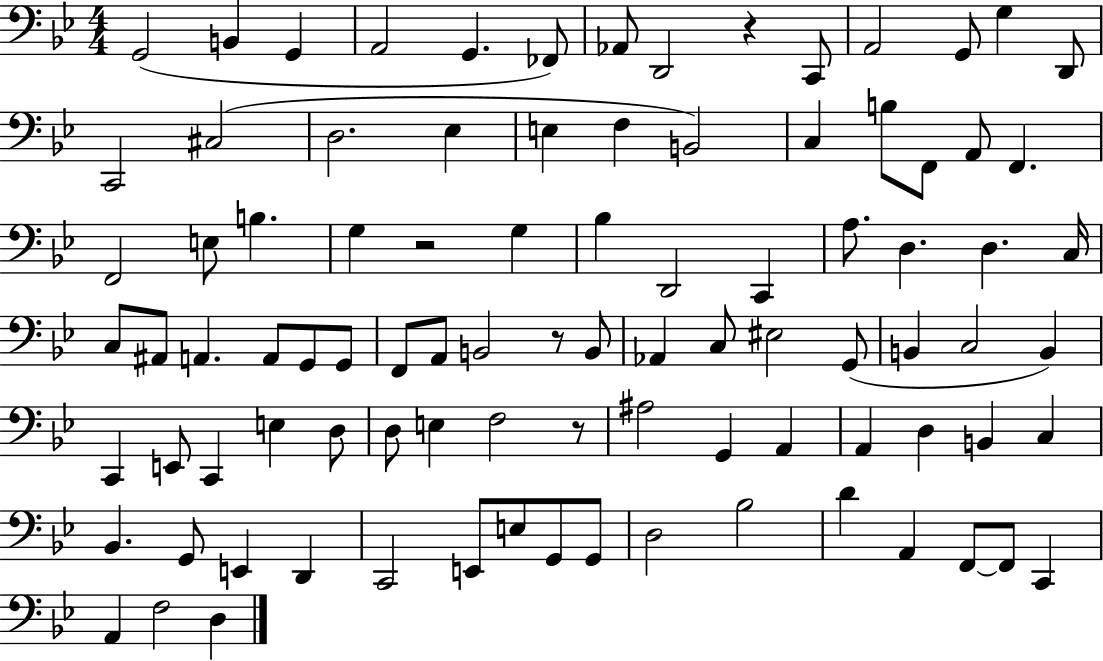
{
  \clef bass
  \numericTimeSignature
  \time 4/4
  \key bes \major
  g,2( b,4 g,4 | a,2 g,4. fes,8) | aes,8 d,2 r4 c,8 | a,2 g,8 g4 d,8 | \break c,2 cis2( | d2. ees4 | e4 f4 b,2) | c4 b8 f,8 a,8 f,4. | \break f,2 e8 b4. | g4 r2 g4 | bes4 d,2 c,4 | a8. d4. d4. c16 | \break c8 ais,8 a,4. a,8 g,8 g,8 | f,8 a,8 b,2 r8 b,8 | aes,4 c8 eis2 g,8( | b,4 c2 b,4) | \break c,4 e,8 c,4 e4 d8 | d8 e4 f2 r8 | ais2 g,4 a,4 | a,4 d4 b,4 c4 | \break bes,4. g,8 e,4 d,4 | c,2 e,8 e8 g,8 g,8 | d2 bes2 | d'4 a,4 f,8~ f,8 c,4 | \break a,4 f2 d4 | \bar "|."
}